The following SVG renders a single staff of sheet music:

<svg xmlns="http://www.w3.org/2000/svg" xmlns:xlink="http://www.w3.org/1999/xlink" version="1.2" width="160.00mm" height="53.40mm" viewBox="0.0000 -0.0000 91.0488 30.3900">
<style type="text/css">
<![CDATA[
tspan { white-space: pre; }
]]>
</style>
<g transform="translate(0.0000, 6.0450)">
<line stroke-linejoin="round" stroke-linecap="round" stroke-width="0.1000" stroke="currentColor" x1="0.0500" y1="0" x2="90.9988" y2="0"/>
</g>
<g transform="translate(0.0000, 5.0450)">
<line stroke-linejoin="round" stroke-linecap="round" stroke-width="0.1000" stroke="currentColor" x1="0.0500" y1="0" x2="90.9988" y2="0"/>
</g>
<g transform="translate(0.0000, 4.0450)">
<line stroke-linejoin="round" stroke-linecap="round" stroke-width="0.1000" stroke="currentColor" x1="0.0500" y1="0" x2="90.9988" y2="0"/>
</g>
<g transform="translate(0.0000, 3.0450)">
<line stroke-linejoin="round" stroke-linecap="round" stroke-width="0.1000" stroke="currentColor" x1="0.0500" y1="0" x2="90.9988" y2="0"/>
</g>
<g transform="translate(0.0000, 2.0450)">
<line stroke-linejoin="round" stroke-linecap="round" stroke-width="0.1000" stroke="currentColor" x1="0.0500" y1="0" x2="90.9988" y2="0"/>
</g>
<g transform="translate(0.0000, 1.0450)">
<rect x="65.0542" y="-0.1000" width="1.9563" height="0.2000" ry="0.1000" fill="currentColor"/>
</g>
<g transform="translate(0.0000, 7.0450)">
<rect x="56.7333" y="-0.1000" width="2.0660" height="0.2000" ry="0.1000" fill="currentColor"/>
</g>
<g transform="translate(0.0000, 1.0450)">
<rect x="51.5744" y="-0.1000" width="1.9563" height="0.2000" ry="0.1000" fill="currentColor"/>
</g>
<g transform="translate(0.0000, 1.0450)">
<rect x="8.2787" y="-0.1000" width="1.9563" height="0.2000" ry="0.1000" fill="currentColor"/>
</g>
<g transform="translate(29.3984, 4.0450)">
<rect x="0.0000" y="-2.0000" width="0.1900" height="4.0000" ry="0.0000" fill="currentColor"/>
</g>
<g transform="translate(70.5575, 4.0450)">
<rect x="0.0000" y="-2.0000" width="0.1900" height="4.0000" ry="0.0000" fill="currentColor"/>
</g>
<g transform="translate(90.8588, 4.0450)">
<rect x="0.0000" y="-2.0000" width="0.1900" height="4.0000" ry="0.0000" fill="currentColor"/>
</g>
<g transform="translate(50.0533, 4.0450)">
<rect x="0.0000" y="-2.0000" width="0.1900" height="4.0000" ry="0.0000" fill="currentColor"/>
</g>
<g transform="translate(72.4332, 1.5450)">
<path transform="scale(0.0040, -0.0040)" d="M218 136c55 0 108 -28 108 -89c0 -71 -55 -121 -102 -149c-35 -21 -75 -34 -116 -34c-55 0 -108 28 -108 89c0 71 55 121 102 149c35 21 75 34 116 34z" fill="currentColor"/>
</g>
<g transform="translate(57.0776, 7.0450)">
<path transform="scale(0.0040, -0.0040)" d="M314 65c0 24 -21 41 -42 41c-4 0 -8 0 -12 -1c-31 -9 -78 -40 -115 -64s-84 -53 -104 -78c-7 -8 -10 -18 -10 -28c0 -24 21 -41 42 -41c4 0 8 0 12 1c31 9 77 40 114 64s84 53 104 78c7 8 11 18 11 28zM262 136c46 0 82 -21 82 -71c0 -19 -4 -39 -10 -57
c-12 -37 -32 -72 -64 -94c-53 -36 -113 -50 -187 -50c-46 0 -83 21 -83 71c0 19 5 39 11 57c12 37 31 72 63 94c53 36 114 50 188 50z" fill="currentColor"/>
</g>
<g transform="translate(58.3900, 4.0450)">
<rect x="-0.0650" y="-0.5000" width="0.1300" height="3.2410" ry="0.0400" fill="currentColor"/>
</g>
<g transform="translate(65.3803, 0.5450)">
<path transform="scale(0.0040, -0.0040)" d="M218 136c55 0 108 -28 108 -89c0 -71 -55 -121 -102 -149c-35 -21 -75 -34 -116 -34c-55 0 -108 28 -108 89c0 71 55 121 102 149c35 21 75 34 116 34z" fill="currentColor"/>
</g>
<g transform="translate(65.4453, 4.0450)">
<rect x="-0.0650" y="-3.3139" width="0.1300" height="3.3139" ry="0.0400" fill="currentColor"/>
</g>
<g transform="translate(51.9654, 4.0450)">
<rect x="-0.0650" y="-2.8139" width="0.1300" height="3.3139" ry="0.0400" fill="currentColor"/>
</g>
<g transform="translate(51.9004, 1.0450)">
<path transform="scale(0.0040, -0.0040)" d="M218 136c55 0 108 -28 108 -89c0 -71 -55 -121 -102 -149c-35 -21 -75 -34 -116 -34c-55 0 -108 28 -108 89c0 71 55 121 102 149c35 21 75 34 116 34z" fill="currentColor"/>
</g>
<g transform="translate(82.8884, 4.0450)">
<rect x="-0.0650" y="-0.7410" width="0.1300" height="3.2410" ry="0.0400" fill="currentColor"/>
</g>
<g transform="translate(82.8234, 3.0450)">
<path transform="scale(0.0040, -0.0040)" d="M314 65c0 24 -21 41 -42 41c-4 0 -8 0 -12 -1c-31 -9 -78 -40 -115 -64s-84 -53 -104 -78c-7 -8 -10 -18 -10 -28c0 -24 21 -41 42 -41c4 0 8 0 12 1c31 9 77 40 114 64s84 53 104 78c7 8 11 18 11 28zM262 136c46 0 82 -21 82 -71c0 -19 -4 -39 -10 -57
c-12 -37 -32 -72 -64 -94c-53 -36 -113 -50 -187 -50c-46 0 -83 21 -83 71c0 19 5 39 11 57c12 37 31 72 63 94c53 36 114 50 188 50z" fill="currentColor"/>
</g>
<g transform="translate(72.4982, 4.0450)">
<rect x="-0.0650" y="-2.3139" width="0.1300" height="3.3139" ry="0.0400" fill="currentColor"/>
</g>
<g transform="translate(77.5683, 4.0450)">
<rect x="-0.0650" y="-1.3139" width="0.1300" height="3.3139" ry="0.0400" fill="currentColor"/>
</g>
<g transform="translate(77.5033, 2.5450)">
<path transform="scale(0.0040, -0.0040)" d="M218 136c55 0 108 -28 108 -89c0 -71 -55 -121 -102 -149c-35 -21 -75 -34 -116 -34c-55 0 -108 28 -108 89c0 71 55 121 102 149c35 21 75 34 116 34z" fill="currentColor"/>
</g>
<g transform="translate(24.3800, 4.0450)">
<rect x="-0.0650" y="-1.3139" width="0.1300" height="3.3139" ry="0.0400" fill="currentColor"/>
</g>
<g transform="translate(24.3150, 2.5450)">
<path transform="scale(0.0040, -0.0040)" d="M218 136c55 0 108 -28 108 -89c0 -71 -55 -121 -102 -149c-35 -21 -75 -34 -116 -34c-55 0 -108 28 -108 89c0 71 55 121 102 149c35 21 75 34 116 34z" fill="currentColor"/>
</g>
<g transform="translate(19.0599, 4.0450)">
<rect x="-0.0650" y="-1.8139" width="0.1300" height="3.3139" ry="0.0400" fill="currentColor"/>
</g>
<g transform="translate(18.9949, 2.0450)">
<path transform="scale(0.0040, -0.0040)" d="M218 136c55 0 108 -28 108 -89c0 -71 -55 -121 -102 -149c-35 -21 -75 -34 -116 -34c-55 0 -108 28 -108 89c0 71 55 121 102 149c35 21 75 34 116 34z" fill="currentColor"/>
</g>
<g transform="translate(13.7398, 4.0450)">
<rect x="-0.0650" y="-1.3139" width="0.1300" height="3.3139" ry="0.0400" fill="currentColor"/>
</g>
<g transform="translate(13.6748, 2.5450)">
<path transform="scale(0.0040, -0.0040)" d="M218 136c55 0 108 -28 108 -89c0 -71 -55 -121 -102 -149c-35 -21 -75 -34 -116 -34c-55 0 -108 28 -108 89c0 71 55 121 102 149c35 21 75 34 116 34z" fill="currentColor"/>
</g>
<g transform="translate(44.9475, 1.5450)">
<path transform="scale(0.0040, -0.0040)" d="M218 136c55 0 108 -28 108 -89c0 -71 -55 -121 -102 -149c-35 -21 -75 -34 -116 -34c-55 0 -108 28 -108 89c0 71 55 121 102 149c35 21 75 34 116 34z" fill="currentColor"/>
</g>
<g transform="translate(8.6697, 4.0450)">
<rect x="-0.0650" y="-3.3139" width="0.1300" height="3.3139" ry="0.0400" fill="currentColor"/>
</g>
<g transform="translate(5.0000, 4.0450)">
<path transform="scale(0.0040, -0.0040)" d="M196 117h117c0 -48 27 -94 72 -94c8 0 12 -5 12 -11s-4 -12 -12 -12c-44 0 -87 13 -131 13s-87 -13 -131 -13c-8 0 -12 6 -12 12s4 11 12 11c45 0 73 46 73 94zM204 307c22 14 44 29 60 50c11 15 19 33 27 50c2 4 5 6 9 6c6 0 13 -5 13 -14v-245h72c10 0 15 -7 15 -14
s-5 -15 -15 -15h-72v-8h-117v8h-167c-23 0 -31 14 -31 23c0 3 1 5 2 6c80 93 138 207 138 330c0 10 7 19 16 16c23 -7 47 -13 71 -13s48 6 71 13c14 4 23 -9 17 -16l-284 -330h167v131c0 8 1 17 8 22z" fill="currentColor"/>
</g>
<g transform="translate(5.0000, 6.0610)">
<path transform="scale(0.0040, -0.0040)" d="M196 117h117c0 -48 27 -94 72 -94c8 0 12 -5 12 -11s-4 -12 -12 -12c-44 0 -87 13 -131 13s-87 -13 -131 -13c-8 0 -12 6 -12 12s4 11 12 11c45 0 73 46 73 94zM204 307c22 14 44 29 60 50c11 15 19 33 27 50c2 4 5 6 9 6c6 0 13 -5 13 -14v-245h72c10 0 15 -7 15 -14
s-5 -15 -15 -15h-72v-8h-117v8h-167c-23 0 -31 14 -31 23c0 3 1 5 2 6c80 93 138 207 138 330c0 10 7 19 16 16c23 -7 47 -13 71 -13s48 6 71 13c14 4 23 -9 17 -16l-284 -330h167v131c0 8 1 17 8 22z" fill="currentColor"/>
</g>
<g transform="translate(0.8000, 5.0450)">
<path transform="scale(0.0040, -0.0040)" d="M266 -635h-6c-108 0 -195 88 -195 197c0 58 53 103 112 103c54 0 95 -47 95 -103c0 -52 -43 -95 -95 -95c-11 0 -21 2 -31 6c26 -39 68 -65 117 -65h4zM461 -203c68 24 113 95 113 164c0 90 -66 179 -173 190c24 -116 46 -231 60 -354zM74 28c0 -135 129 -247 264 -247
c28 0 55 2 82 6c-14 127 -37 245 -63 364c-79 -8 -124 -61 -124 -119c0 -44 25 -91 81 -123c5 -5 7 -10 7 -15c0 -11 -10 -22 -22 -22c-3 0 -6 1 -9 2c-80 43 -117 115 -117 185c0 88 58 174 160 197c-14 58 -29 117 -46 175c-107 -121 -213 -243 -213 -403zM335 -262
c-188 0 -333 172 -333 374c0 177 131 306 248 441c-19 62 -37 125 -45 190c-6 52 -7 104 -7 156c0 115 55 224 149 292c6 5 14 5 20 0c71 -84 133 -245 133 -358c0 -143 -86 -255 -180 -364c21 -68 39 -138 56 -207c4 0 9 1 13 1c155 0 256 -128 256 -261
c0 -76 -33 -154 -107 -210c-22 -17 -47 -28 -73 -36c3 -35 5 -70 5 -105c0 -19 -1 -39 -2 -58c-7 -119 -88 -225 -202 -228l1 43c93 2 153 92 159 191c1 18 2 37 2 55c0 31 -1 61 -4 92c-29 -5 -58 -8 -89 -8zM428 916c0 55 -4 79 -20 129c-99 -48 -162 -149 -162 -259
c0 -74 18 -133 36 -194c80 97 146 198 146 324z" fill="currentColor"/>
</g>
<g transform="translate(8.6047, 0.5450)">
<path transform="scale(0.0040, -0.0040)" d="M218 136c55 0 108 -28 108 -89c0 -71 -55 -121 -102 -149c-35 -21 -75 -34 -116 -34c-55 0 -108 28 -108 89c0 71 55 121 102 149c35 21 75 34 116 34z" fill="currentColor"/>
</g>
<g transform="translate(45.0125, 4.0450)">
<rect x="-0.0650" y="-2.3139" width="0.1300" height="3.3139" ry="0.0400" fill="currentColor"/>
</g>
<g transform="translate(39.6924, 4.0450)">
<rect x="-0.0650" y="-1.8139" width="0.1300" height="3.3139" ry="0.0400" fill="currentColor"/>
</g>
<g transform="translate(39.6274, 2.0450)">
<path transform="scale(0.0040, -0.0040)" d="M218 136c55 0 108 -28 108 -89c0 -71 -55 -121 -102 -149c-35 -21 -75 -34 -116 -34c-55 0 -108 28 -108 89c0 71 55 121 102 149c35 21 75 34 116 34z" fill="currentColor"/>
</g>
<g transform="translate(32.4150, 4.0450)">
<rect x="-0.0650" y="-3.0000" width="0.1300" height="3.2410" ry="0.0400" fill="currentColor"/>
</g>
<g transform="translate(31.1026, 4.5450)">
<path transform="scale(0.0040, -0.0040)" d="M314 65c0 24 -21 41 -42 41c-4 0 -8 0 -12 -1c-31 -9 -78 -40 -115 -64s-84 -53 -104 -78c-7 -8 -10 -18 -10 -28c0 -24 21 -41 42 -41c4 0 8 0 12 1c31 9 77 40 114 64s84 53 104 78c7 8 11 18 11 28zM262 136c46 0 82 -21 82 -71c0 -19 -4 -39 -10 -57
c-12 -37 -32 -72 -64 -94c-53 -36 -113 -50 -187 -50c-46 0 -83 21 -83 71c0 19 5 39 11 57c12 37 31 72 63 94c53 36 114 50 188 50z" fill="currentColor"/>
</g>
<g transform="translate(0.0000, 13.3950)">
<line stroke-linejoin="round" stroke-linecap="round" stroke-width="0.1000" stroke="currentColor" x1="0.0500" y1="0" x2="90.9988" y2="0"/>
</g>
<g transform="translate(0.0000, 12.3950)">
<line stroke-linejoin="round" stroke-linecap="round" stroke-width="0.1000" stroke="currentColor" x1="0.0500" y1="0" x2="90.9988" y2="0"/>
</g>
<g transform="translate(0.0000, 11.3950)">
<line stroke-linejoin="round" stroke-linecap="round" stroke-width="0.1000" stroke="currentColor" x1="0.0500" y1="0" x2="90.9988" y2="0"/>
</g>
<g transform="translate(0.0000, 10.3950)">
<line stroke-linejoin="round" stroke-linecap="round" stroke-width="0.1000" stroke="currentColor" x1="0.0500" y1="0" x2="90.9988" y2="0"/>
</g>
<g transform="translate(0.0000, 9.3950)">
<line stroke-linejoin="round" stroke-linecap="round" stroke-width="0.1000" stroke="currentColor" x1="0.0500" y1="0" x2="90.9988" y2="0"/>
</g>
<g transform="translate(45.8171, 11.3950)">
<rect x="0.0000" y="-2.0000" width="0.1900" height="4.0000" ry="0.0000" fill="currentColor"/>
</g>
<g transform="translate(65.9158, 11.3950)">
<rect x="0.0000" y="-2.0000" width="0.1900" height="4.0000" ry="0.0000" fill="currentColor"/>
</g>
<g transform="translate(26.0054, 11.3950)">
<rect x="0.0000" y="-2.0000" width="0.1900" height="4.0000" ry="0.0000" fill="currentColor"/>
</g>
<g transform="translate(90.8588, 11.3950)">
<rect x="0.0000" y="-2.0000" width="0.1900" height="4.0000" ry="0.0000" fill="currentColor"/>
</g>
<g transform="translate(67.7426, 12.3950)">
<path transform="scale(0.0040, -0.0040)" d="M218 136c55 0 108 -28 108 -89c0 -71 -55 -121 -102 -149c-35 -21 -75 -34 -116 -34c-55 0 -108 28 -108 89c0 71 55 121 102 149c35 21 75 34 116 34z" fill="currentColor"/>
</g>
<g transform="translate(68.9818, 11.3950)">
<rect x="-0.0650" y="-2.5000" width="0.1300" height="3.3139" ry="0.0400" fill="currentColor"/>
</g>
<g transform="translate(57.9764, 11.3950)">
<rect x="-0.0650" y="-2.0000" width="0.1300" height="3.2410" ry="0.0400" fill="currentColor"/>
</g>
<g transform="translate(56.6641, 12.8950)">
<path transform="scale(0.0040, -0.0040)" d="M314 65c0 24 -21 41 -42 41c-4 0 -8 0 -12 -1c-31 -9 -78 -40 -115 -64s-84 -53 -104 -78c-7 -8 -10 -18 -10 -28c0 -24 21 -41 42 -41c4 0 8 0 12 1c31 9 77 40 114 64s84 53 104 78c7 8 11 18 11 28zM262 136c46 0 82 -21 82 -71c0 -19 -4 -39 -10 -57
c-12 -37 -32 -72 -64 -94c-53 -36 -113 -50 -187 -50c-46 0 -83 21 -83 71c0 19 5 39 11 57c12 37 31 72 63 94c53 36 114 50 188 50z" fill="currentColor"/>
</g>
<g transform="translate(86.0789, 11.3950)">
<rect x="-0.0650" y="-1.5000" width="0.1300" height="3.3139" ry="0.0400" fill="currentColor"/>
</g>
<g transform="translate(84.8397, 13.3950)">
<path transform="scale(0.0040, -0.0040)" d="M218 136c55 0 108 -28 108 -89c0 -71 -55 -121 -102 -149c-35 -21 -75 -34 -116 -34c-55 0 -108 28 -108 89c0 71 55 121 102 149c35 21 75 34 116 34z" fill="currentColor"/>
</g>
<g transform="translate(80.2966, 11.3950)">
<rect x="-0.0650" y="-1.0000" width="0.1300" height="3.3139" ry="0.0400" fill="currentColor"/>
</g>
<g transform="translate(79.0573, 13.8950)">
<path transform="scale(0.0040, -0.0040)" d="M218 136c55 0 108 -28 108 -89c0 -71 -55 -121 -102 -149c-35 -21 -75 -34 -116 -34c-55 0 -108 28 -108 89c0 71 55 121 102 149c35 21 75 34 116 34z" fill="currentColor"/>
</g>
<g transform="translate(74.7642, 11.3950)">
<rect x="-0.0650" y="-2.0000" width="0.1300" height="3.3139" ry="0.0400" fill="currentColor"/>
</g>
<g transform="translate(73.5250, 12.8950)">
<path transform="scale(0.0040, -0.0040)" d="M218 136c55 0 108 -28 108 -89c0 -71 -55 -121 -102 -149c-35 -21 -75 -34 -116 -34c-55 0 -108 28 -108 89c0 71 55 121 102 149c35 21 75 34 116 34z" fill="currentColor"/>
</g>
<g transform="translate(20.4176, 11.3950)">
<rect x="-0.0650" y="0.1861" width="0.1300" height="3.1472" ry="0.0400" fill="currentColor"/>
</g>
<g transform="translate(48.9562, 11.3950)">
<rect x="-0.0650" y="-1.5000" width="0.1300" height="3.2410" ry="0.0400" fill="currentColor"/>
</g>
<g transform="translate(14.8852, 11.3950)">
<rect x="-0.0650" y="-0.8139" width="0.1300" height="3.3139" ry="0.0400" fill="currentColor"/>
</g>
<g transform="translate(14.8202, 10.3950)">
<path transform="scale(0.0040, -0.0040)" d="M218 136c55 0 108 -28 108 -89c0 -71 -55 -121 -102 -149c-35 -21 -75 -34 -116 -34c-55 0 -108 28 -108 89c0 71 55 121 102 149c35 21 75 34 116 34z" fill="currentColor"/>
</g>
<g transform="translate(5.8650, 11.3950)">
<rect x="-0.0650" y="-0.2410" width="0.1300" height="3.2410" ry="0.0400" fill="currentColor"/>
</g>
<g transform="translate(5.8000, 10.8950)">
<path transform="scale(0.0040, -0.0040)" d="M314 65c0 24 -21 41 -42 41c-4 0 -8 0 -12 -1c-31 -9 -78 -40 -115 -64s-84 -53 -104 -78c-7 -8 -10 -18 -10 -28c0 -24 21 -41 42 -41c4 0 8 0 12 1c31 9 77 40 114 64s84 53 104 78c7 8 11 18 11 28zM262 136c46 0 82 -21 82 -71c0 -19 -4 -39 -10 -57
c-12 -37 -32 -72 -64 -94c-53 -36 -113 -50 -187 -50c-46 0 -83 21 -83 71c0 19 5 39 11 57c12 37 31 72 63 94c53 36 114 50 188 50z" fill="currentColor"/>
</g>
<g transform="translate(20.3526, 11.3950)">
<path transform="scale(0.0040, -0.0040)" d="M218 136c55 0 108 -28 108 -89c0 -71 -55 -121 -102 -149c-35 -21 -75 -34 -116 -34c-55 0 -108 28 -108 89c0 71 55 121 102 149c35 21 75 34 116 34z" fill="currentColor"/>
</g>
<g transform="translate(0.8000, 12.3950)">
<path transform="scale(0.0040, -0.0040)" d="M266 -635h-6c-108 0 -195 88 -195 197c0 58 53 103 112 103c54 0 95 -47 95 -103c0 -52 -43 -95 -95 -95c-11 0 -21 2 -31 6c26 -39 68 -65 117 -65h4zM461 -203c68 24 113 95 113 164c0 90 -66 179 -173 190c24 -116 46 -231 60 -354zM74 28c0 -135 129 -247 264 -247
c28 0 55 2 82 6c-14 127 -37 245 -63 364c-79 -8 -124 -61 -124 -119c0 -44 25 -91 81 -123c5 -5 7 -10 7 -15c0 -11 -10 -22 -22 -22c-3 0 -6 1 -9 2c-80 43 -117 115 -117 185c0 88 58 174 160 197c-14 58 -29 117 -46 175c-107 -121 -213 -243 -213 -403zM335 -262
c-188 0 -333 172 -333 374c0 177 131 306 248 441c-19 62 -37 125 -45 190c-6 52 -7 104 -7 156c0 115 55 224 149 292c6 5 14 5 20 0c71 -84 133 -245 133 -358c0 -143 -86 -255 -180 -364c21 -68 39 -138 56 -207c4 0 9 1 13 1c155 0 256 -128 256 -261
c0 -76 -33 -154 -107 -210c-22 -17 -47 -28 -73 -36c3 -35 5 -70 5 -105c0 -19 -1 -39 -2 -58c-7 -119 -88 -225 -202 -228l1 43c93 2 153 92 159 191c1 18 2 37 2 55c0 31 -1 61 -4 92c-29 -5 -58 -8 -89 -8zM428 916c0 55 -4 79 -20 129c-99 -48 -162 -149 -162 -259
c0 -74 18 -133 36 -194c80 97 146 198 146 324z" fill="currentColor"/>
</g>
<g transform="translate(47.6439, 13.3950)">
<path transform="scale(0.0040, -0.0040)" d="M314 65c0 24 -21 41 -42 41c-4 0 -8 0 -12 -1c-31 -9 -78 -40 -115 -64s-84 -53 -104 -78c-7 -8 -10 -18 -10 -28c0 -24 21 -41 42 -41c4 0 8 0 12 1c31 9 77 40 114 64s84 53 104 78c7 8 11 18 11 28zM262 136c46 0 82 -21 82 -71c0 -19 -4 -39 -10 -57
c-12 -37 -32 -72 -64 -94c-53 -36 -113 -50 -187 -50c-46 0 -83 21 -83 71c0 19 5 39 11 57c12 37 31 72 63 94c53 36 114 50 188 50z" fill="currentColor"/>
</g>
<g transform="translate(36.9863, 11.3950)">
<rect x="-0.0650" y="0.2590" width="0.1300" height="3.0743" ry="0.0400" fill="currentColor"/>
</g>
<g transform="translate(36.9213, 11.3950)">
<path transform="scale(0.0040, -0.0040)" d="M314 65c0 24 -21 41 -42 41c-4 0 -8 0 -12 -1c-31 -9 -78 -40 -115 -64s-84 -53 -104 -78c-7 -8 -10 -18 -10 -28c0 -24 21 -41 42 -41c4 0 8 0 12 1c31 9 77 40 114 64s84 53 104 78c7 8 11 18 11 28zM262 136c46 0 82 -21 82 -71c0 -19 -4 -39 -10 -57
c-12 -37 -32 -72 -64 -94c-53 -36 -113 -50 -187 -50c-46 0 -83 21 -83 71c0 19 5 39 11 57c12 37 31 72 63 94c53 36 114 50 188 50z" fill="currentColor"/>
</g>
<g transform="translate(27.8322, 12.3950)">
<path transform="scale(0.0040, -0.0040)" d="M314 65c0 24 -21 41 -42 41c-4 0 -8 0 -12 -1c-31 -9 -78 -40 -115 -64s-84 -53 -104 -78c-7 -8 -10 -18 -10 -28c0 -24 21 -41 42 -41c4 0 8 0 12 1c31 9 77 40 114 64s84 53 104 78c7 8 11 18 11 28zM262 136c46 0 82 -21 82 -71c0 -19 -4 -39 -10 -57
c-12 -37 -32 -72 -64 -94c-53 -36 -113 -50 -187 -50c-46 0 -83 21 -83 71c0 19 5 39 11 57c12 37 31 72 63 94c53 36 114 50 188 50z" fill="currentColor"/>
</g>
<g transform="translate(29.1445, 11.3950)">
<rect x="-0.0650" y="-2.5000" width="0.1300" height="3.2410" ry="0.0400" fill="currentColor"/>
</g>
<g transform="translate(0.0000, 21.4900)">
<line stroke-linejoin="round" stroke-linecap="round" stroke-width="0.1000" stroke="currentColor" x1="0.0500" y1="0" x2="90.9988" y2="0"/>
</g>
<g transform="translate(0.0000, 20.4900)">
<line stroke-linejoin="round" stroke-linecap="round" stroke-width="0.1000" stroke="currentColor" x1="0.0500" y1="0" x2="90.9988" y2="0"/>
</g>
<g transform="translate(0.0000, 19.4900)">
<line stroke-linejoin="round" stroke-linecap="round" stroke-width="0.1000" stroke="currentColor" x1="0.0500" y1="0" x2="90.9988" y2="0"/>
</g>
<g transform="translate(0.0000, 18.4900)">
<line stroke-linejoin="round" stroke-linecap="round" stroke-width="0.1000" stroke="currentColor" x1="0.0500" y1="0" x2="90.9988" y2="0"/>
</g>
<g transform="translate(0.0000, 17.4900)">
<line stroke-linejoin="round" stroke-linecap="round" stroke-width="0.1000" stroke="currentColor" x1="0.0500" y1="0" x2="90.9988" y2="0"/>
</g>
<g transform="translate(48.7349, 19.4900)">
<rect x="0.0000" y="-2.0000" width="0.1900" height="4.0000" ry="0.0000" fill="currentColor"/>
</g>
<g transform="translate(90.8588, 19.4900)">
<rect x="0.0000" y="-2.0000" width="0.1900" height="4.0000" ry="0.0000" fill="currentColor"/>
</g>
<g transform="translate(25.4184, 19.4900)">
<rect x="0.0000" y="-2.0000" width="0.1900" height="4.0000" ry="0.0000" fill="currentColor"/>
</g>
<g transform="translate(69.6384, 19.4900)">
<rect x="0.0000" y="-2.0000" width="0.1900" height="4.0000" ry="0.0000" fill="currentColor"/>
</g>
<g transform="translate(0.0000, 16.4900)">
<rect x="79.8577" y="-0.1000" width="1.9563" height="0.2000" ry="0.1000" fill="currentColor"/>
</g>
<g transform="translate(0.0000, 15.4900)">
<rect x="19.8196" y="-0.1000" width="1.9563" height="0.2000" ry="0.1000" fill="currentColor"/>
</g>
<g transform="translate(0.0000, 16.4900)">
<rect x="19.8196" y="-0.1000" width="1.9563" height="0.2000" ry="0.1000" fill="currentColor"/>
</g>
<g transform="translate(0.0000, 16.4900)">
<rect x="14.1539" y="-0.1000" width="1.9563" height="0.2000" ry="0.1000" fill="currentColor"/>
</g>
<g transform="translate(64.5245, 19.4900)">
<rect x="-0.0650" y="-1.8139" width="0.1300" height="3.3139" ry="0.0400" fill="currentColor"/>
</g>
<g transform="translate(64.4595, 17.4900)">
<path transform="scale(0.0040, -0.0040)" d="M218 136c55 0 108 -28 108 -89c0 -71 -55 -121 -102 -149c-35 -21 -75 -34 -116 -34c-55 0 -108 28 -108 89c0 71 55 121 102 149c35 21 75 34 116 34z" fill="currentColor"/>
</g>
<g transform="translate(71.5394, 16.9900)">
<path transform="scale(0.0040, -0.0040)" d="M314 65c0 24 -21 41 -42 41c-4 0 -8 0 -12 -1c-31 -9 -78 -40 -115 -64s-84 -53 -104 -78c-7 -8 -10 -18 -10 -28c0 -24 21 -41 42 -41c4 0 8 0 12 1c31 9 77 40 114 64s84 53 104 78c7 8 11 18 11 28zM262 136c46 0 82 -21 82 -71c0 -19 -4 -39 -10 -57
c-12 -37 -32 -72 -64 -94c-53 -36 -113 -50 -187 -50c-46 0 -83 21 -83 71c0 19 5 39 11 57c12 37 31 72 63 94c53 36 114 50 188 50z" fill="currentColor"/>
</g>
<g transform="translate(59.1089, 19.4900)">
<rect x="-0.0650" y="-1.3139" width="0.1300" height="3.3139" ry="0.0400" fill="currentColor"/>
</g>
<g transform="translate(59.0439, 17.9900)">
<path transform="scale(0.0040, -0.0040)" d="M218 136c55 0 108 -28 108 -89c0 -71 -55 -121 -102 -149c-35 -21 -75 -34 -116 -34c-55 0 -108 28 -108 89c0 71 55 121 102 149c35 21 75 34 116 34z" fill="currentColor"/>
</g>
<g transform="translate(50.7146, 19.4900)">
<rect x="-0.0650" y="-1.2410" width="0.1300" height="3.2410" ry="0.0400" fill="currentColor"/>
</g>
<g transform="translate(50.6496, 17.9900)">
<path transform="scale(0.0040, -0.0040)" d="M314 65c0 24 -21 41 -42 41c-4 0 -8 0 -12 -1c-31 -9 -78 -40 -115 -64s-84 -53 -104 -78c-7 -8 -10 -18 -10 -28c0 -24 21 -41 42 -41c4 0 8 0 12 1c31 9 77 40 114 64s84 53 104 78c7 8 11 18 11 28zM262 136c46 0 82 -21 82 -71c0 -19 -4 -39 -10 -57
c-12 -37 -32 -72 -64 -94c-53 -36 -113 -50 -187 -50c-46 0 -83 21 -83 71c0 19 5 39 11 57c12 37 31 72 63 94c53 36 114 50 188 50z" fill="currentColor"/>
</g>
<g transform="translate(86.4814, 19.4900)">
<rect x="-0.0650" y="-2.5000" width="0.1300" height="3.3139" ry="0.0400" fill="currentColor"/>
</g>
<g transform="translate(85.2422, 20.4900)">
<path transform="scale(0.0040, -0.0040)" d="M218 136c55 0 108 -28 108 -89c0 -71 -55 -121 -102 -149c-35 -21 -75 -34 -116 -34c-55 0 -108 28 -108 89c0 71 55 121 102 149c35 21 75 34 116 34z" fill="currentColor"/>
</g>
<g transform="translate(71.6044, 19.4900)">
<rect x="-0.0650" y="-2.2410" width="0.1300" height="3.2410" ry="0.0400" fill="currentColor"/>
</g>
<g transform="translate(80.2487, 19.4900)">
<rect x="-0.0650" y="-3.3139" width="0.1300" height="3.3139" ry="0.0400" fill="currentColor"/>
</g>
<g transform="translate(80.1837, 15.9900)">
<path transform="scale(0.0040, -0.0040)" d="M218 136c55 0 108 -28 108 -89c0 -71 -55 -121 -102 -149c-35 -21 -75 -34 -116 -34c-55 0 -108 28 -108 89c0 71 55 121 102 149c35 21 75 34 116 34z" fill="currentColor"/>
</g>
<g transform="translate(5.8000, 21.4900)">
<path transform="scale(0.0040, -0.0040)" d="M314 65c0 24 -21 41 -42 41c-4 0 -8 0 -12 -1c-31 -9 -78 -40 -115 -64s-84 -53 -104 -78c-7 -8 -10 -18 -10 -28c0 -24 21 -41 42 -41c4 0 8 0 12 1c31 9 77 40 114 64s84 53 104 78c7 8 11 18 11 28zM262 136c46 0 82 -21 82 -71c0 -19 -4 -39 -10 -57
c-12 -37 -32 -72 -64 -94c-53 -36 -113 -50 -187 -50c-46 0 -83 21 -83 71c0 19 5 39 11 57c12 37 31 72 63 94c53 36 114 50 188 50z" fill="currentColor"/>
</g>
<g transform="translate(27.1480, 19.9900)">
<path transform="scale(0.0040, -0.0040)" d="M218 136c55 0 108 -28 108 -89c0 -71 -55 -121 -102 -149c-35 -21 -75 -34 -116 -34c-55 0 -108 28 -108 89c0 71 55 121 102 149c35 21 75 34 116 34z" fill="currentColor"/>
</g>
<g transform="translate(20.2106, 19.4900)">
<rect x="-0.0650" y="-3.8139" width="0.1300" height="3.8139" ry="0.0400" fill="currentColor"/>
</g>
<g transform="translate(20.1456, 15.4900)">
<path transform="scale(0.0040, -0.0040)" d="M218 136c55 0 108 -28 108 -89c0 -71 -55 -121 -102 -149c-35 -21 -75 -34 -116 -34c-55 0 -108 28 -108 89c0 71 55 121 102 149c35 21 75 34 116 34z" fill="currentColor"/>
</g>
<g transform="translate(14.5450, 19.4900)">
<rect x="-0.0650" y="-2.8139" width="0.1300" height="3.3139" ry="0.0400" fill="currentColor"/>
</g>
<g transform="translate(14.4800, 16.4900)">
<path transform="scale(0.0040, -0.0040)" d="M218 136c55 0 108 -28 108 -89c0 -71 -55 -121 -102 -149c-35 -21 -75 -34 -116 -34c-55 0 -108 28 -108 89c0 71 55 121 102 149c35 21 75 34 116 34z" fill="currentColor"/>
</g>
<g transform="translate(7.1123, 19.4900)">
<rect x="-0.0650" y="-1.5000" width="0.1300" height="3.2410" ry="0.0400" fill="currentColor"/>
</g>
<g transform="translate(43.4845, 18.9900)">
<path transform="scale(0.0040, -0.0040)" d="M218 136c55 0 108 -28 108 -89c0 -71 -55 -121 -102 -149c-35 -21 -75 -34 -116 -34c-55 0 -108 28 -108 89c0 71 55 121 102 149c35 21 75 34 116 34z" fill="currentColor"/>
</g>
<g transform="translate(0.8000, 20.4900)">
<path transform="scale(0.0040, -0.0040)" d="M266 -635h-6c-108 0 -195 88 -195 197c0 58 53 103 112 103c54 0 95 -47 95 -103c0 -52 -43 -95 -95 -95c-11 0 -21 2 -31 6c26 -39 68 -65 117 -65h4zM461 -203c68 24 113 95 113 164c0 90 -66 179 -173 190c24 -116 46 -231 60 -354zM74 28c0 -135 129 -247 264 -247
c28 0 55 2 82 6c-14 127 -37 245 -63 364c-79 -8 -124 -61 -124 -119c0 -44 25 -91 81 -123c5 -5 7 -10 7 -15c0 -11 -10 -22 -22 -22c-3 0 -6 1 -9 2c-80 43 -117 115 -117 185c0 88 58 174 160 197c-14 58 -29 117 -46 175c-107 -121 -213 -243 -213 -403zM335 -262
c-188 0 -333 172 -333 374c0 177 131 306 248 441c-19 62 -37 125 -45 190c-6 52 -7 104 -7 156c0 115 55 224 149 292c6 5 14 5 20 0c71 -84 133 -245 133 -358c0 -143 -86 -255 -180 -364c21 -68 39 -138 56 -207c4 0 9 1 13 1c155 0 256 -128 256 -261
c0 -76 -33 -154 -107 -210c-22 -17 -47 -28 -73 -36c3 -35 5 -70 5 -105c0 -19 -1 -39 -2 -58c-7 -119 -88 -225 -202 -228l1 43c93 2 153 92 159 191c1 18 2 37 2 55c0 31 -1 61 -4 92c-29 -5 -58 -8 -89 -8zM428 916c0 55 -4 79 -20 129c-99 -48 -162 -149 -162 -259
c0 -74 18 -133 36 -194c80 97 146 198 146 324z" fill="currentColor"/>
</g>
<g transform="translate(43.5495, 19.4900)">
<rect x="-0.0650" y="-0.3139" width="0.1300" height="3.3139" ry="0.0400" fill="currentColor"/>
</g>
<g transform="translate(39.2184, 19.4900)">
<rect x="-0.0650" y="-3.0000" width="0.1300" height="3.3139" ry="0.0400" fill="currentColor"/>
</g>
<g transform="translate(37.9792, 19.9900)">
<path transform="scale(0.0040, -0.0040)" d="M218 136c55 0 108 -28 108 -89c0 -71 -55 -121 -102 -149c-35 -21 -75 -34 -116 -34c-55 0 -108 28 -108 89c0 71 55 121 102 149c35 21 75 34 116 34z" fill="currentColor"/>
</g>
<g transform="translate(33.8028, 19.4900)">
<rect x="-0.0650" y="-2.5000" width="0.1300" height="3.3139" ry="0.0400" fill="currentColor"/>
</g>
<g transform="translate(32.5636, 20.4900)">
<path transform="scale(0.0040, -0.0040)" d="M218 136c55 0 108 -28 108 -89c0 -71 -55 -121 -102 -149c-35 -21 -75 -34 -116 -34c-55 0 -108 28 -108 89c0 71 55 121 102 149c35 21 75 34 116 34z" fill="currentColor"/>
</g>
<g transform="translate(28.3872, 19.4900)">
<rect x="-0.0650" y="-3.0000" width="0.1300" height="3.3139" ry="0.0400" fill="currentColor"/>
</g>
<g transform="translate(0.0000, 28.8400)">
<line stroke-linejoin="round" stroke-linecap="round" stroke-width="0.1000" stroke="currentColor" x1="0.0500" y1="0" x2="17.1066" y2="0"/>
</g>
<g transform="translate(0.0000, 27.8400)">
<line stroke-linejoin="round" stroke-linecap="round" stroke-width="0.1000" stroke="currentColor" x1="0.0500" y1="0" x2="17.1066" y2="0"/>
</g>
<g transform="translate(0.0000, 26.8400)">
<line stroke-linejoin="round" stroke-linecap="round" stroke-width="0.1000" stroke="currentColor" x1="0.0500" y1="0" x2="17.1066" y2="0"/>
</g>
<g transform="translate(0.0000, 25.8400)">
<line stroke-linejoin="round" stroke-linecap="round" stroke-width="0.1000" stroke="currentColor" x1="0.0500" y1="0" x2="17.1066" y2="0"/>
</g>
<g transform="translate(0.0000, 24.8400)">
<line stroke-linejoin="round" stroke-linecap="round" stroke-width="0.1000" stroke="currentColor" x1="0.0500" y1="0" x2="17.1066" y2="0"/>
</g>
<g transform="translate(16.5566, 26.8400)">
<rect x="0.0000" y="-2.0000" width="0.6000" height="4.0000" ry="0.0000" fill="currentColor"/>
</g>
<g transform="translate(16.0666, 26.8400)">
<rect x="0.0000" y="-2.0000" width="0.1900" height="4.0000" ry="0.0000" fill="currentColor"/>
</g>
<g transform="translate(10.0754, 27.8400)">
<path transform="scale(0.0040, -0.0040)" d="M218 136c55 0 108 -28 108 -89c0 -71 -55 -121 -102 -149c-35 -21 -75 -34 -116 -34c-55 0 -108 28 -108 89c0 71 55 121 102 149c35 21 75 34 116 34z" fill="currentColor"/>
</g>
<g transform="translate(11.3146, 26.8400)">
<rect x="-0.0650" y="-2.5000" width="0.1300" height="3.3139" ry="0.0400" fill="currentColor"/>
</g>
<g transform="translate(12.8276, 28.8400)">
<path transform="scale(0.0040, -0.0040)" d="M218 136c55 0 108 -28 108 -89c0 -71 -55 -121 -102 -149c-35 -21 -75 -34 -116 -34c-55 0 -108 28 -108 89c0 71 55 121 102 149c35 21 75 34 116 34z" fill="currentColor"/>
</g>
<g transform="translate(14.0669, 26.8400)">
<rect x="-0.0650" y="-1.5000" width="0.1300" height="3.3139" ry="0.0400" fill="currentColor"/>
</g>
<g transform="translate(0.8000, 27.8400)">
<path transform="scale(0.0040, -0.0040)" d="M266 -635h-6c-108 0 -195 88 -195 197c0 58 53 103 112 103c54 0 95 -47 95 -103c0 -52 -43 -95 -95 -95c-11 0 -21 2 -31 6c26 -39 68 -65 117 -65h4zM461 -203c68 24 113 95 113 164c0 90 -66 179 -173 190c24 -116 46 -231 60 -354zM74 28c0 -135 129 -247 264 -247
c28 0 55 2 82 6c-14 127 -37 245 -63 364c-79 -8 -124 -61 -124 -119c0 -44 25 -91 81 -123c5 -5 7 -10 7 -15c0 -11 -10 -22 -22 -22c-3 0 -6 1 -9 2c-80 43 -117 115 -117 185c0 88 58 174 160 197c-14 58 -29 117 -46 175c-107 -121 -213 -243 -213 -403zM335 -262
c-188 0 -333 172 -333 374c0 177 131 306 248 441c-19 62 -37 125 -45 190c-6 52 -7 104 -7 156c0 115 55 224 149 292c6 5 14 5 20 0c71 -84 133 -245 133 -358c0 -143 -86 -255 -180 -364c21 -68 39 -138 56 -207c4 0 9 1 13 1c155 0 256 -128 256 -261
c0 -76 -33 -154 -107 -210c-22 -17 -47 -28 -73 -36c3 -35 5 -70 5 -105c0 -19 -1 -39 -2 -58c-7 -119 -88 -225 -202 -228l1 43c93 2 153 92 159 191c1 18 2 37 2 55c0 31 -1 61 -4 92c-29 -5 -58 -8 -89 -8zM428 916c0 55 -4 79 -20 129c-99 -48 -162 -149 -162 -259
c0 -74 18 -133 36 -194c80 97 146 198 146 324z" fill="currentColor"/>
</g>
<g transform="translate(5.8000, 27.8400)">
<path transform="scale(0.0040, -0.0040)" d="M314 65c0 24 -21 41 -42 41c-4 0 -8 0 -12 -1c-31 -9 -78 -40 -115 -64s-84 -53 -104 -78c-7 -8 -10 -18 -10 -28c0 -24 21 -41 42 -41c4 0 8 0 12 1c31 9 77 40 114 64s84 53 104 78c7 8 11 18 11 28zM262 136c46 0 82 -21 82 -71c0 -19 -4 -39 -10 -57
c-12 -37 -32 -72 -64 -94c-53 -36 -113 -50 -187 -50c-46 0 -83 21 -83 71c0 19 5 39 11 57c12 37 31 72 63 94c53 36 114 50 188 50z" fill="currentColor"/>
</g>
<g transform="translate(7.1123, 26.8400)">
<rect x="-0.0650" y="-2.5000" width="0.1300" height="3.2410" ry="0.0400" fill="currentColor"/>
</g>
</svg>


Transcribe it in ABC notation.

X:1
T:
M:4/4
L:1/8
K:C
b2 e2 f2 e2 | A4 f2 g2 | a2 C4 b2 | g2 e2 d4 |
c4 d2 B2 | G4 B4 | E4 F4 | G2 F2 D2 E2 |
E4 a2 c'2 | A2 G2 A2 c2 | e4 e2 f2 | g4 b2 G2 |
G4 G2 E2 |]